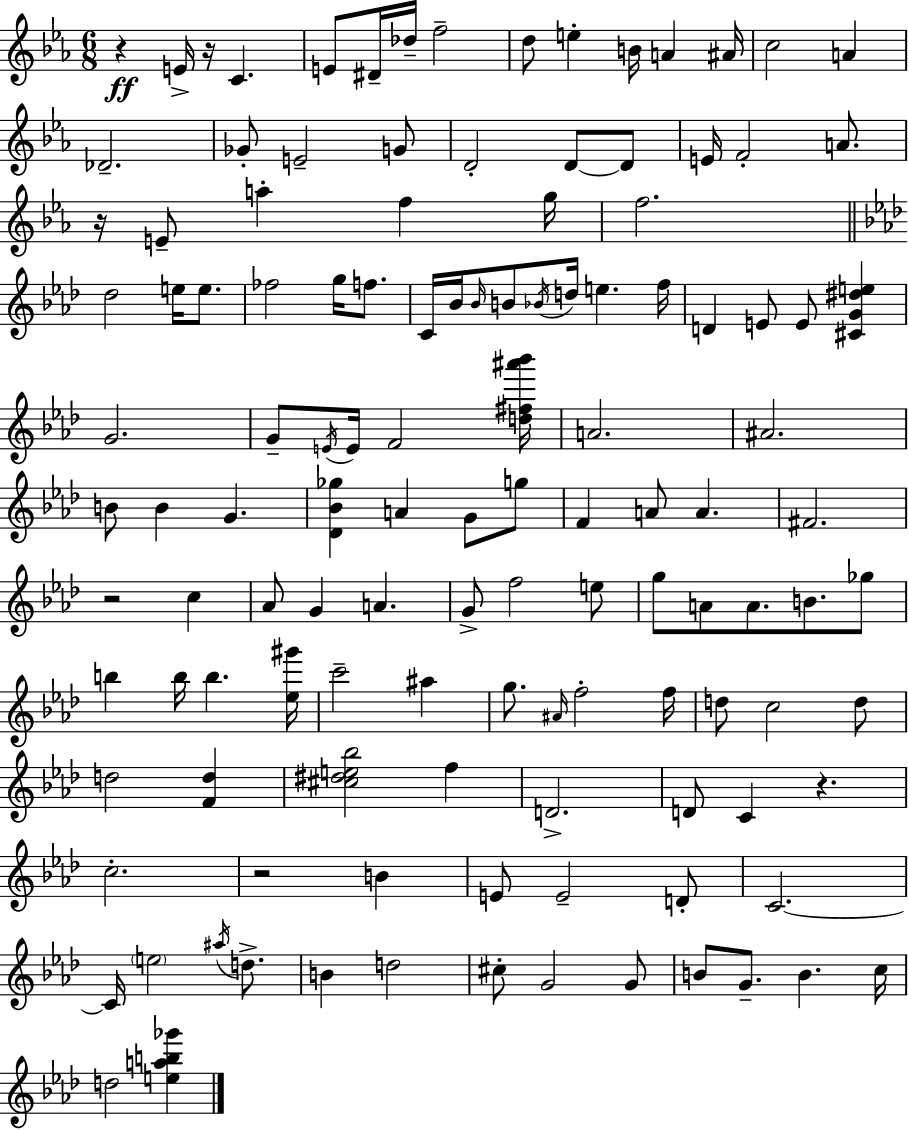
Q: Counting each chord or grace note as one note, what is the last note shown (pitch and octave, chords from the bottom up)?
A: [E5,A5,B5,Gb6]